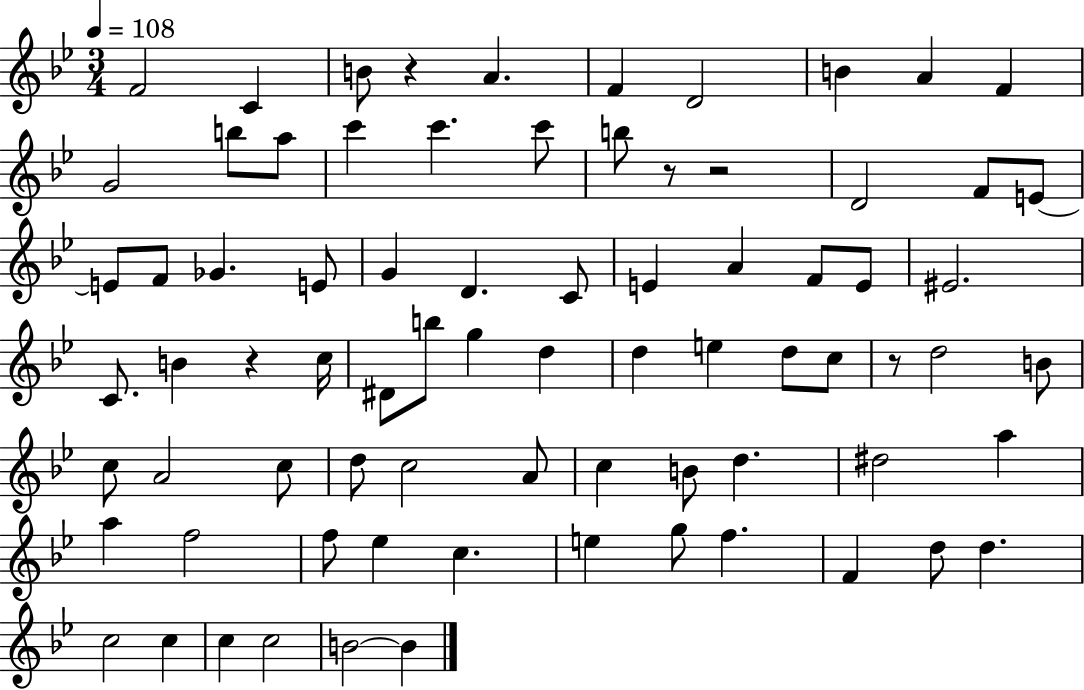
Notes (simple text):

F4/h C4/q B4/e R/q A4/q. F4/q D4/h B4/q A4/q F4/q G4/h B5/e A5/e C6/q C6/q. C6/e B5/e R/e R/h D4/h F4/e E4/e E4/e F4/e Gb4/q. E4/e G4/q D4/q. C4/e E4/q A4/q F4/e E4/e E#4/h. C4/e. B4/q R/q C5/s D#4/e B5/e G5/q D5/q D5/q E5/q D5/e C5/e R/e D5/h B4/e C5/e A4/h C5/e D5/e C5/h A4/e C5/q B4/e D5/q. D#5/h A5/q A5/q F5/h F5/e Eb5/q C5/q. E5/q G5/e F5/q. F4/q D5/e D5/q. C5/h C5/q C5/q C5/h B4/h B4/q